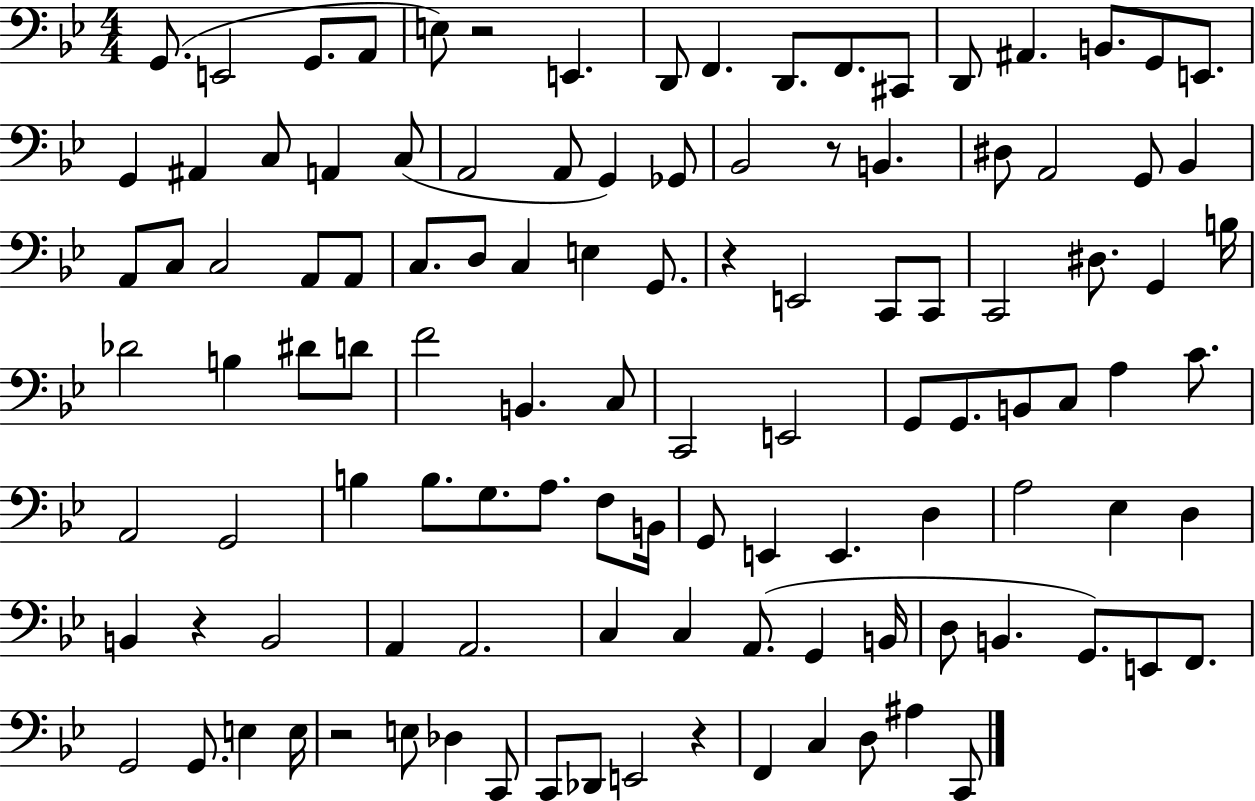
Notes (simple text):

G2/e. E2/h G2/e. A2/e E3/e R/h E2/q. D2/e F2/q. D2/e. F2/e. C#2/e D2/e A#2/q. B2/e. G2/e E2/e. G2/q A#2/q C3/e A2/q C3/e A2/h A2/e G2/q Gb2/e Bb2/h R/e B2/q. D#3/e A2/h G2/e Bb2/q A2/e C3/e C3/h A2/e A2/e C3/e. D3/e C3/q E3/q G2/e. R/q E2/h C2/e C2/e C2/h D#3/e. G2/q B3/s Db4/h B3/q D#4/e D4/e F4/h B2/q. C3/e C2/h E2/h G2/e G2/e. B2/e C3/e A3/q C4/e. A2/h G2/h B3/q B3/e. G3/e. A3/e. F3/e B2/s G2/e E2/q E2/q. D3/q A3/h Eb3/q D3/q B2/q R/q B2/h A2/q A2/h. C3/q C3/q A2/e. G2/q B2/s D3/e B2/q. G2/e. E2/e F2/e. G2/h G2/e. E3/q E3/s R/h E3/e Db3/q C2/e C2/e Db2/e E2/h R/q F2/q C3/q D3/e A#3/q C2/e